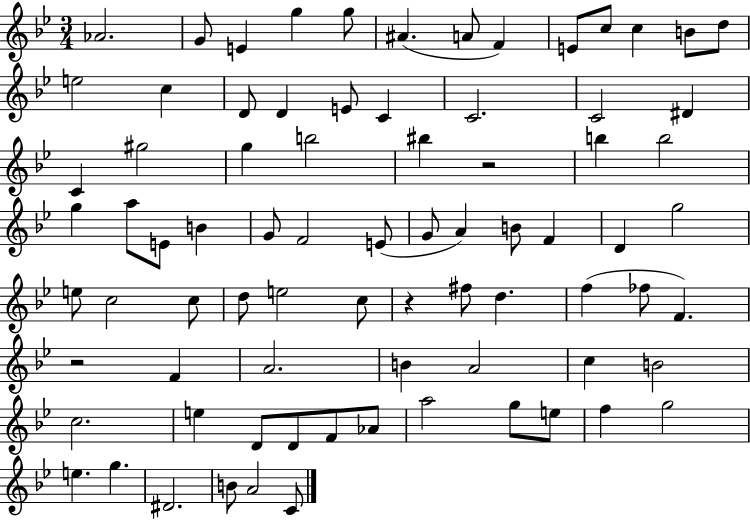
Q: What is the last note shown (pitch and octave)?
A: C4